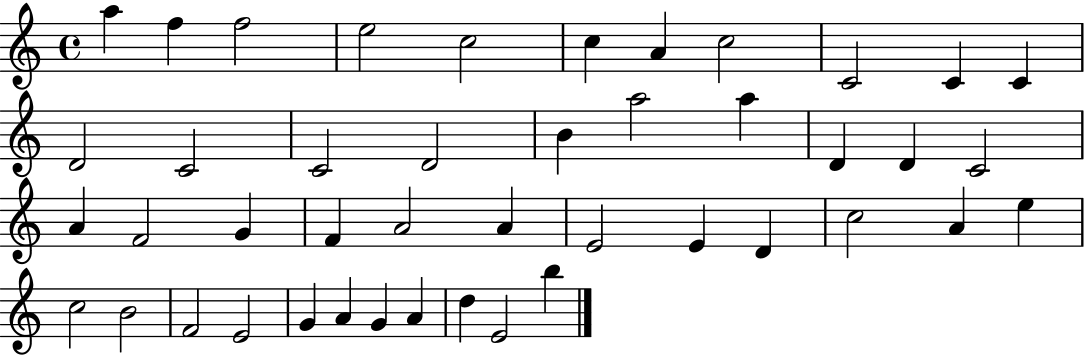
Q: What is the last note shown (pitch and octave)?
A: B5